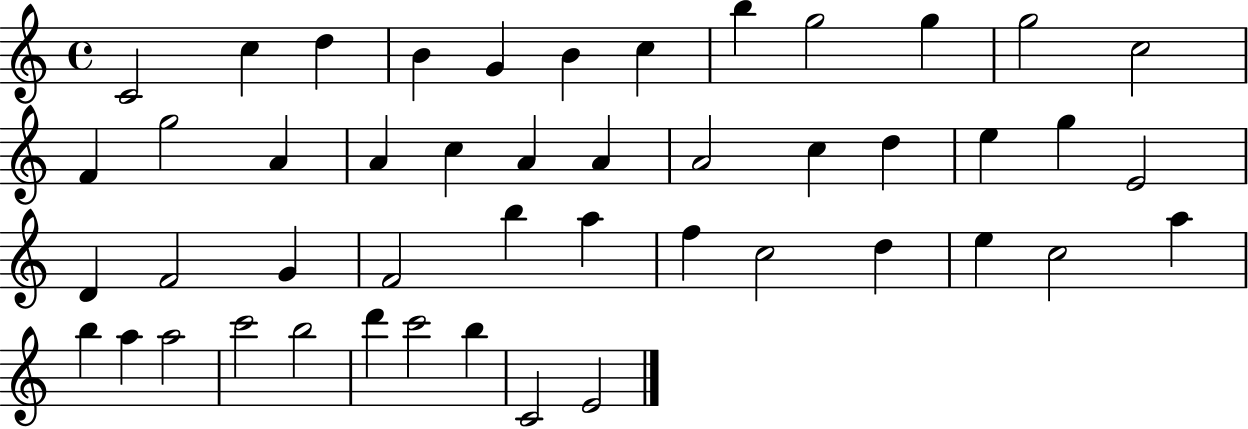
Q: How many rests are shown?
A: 0